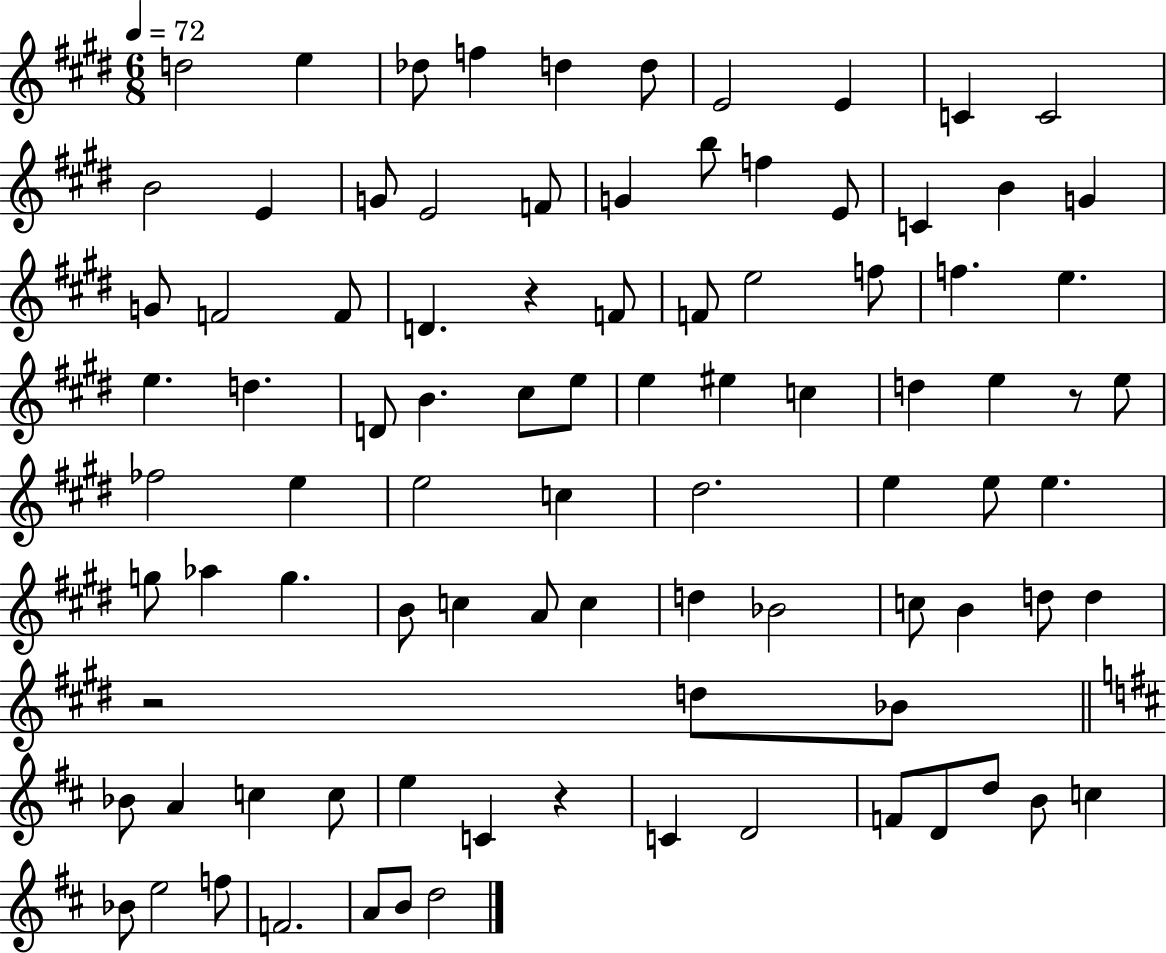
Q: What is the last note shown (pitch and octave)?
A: D5